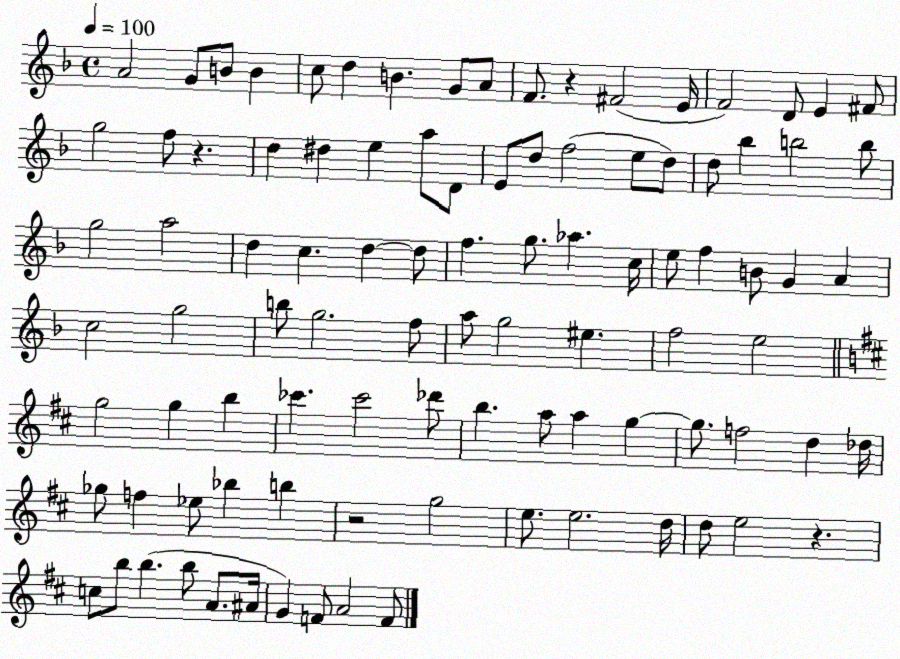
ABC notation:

X:1
T:
M:C
L:1/8
Q:1/4=100
K:F
A4 G =B =B2 | c d2 =B3 G A | F3/2 z2 (^F4 E/2 | F4) D E2 ^F |
g4 f z3 | d2 ^d2 e2 a =D | E d (f4 e d) | d b2 =b4 =b |
g4 a4 | d2 c3 d2- d | f3 g3/2 _a3 c/2 | e f2 =B G2 A2 |
c4 g4 | =b g6 f | a g4 ^e3 | f4 e4 ||
K:D
g4 g2 b2 | _c'3 _c'4 _d' | b3 a a2 g2- | g3/2 =f4 d2 _d/2 |
_g =f2 _e _b2 =b2 | z4 g4 | e3/2 e6 d/2 | d e4 z3 |
=c b (b3 b A3/2 ^A/2 | G2) =F A4 =F |]